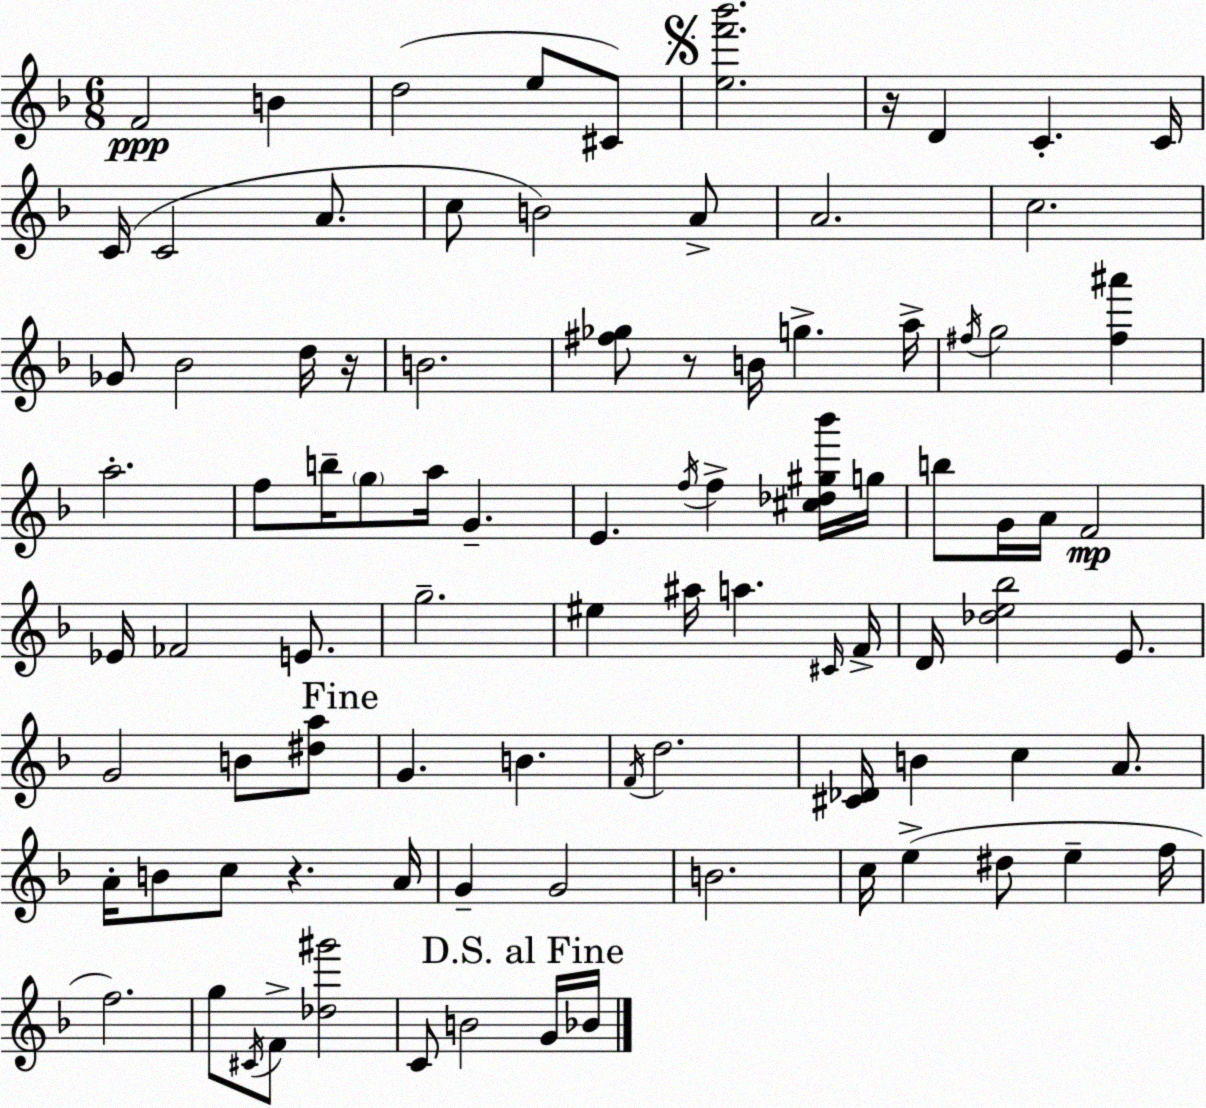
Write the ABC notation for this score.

X:1
T:
M:6/8
L:1/8
K:F
!ppp!F4 =B2 | (d4 e ^C) !segno!| [ef'b']6 | z/2 D2 .C3 C/2 |
(C/2 C4 A3/2 | c =B4) !accent!A | A6 | c6 |
_G B4 d/2 z/2 | =B6 | [^f_g] z =B/2 !accent!=g3 !accent!a/2 | {/^f/2} g4 [^f^a']2 |
.a6 | f !tenuto!=b/2 g a/2 !tenuto!G3 | E3 {/f/2} !accent!f2 [^c_d^gb']/2 =g/2 | =b G/2 A/2 !mp!F4 |
_E/2 _F4 =E3/2 | !tenuto!g6 | ^e2 ^a/2 =a3 {^C/2} !accent!F/2 | D/2 [_deb]4 E3/2 |
G4 =B [^da] "^Fine"| G3 =B3 | {/F/2} d6 | [^C_D]/2 =B2 =c2 A3/2 |
.A/2 =B c z3 A/2 | !tenuto!G2 G4 | =B6 | c/2 (!accent!e2 ^d !tenuto!e2 f/2 |
f6) | g {/^C/2} !accent!F [_d^g']4 | C =B4 G/2 _B/2 "^D.S. al Fine"|]